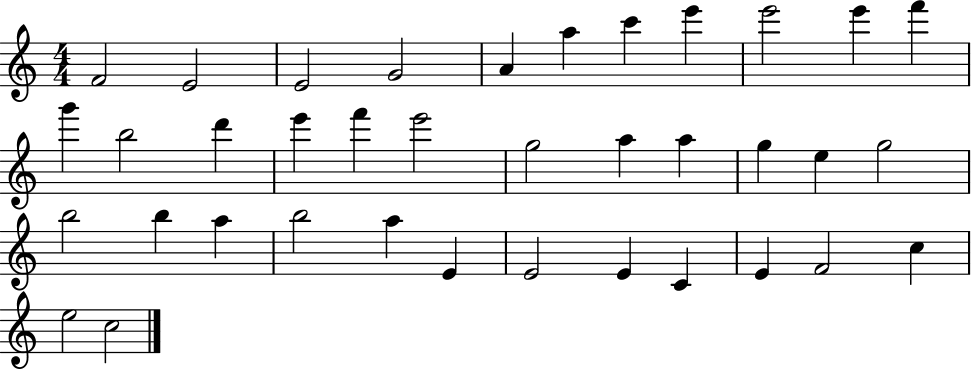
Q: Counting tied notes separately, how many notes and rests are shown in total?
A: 37